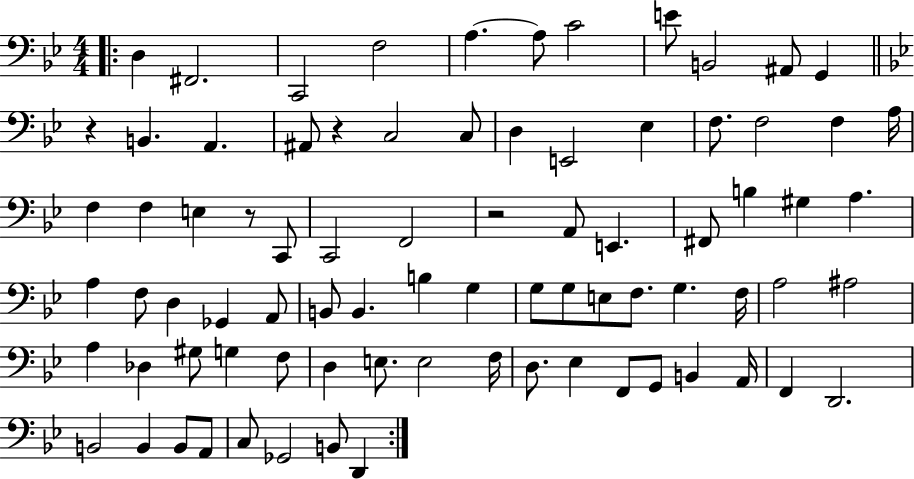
X:1
T:
M:4/4
L:1/8
K:Bb clef=bass
|: D,2 ^F,,6 | C,,4 F,4 | A,3- A, C4 | =E =B,,4 ^A,, G,,2 ||
K:Gm clef=bass
z2 =B,,3 A,,3 | ^A,, z2 C,4 C, | D,2 =E,,4 _E,2 | F,3/2 F,4 F,2 A,/2 |
F,2 F,2 =E,2 z C,, | C,,4 F,,4 | z4 A,, =E,,3 | ^F,, =B,2 ^G,2 A,3 |
A,2 F, D,2 _G,,2 A,, | =B,, =B,,3 =B,2 G,2 | G, G, =E, F,3/2 G,3 F,/2 | A,4 ^A,4 |
A,2 _D,2 ^G, =G,2 F, | D,2 =E,3/2 =E,4 F,/2 | D,3/2 E,2 F,, G,, =B,,2 A,,/2 | F,,2 D,,6 |
=B,,4 =B,,2 =B,, A,, | C, _G,,4 =B,, D,,2 :|